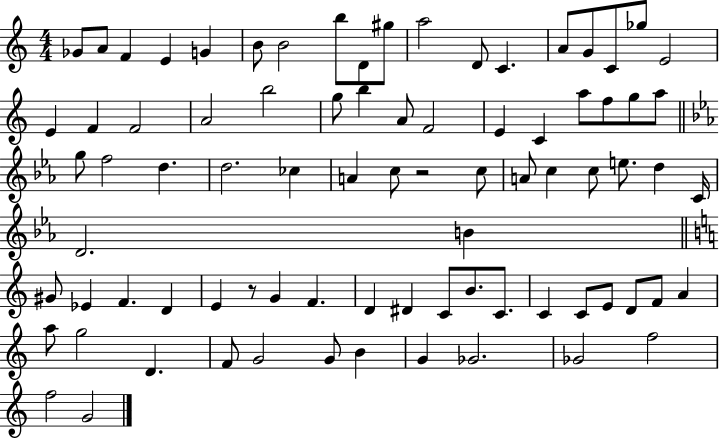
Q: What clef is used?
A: treble